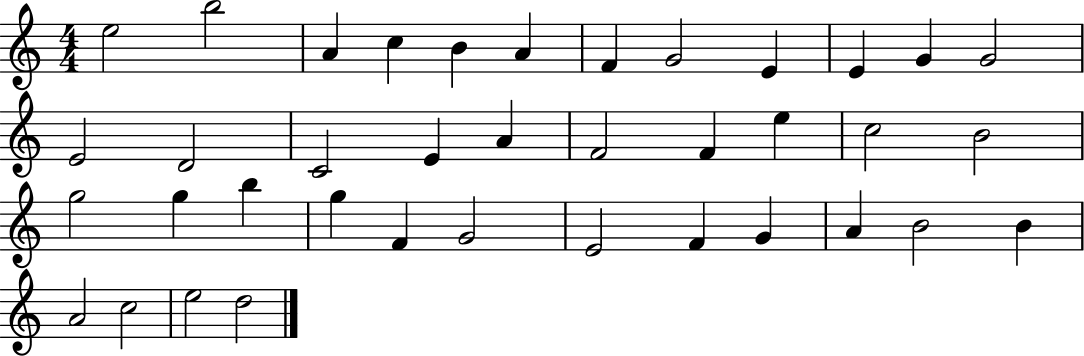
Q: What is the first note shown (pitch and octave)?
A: E5